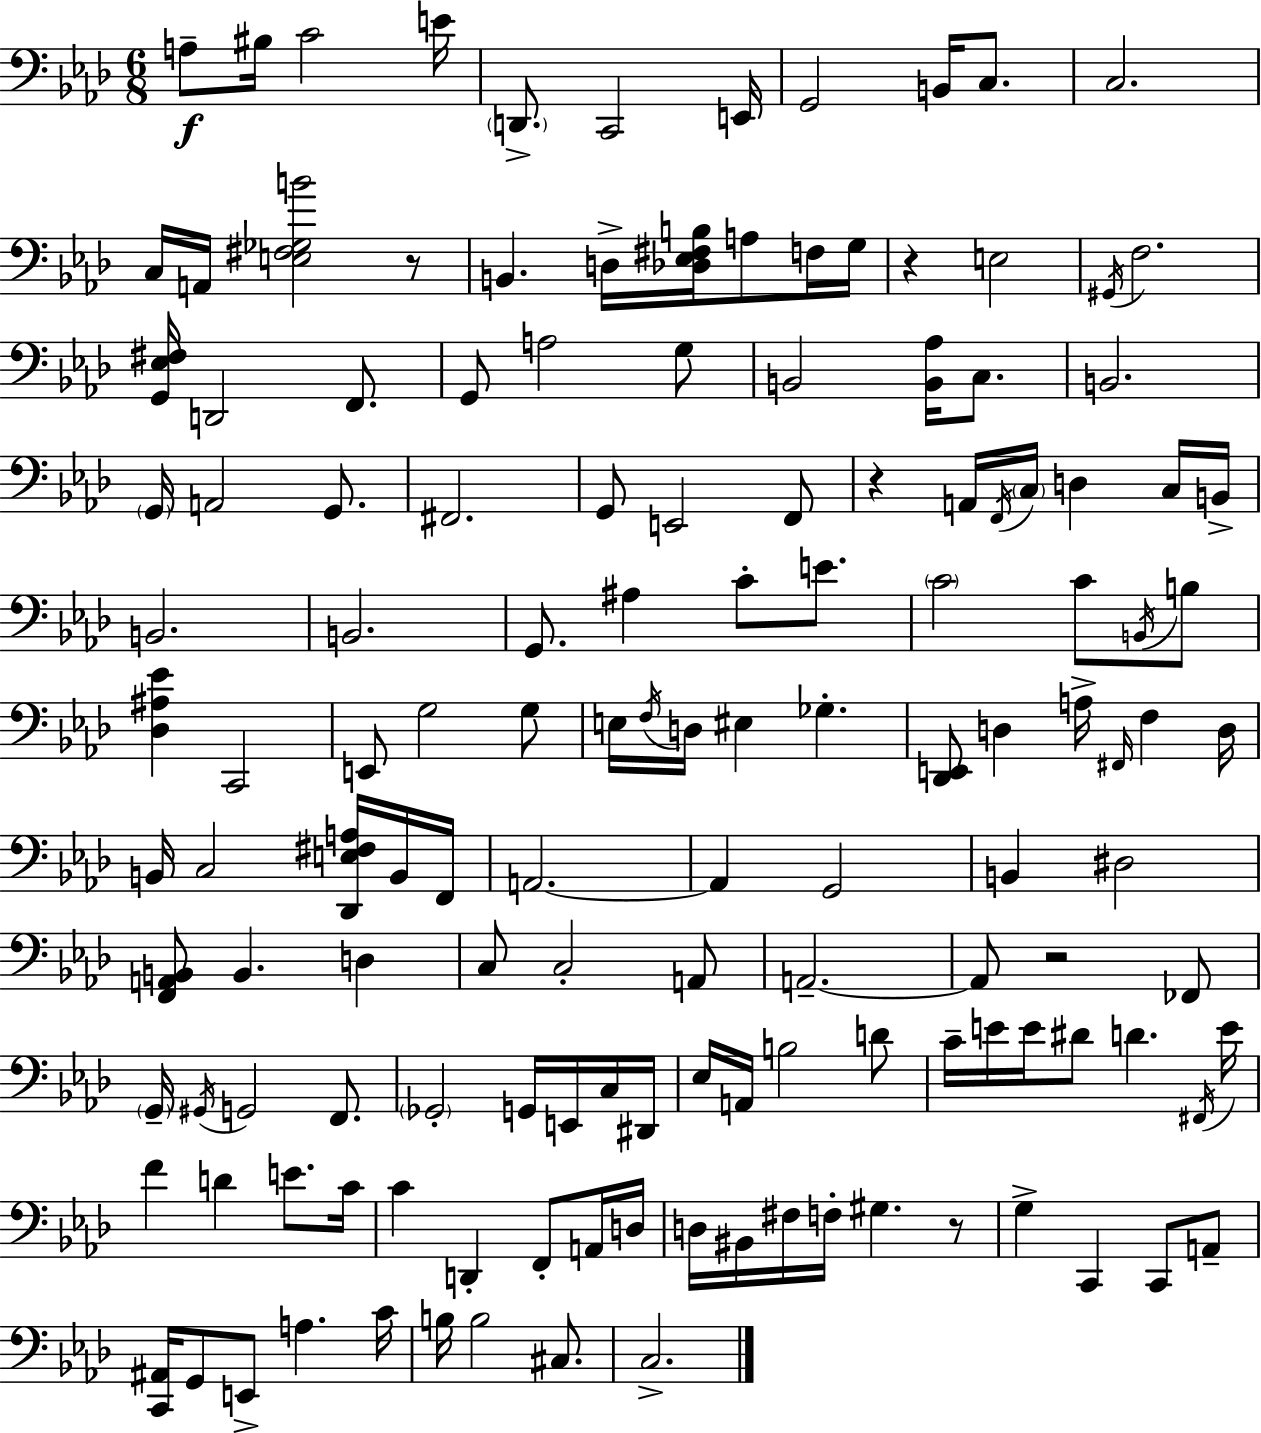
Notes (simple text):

A3/e B#3/s C4/h E4/s D2/e. C2/h E2/s G2/h B2/s C3/e. C3/h. C3/s A2/s [E3,F#3,Gb3,B4]/h R/e B2/q. D3/s [Db3,Eb3,F#3,B3]/s A3/e F3/s G3/s R/q E3/h {G#2/s} F3/h. [G2,Eb3,F#3]/s D2/h F2/e. G2/e A3/h G3/e B2/h [B2,Ab3]/s C3/e. B2/h. G2/s A2/h G2/e. F#2/h. G2/e E2/h F2/e R/q A2/s {F2/s} C3/s D3/q C3/s B2/s B2/h. B2/h. G2/e. A#3/q C4/e E4/e. C4/h C4/e {B2/s} B3/e [Db3,A#3,Eb4]/q C2/h E2/e G3/h G3/e E3/s {F3/s} D3/s E#3/q Gb3/q. [Db2,E2]/e D3/q A3/s {F#2/s} F3/q D3/s B2/s C3/h [Db2,E3,F#3,A3]/s B2/s F2/s A2/h. A2/q G2/h B2/q D#3/h [F2,A2,B2]/e B2/q. D3/q C3/e C3/h A2/e A2/h. A2/e R/h Fb2/e G2/s {G#2/s} G2/h F2/e. Gb2/h G2/s E2/s C3/s D#2/s Eb3/s A2/s B3/h D4/e C4/s E4/s E4/s D#4/e D4/q. {F#2/s} E4/s F4/q D4/q E4/e. C4/s C4/q D2/q F2/e A2/s D3/s D3/s B#2/s F#3/s F3/s G#3/q. R/e G3/q C2/q C2/e A2/e [C2,A#2]/s G2/e E2/e A3/q. C4/s B3/s B3/h C#3/e. C3/h.